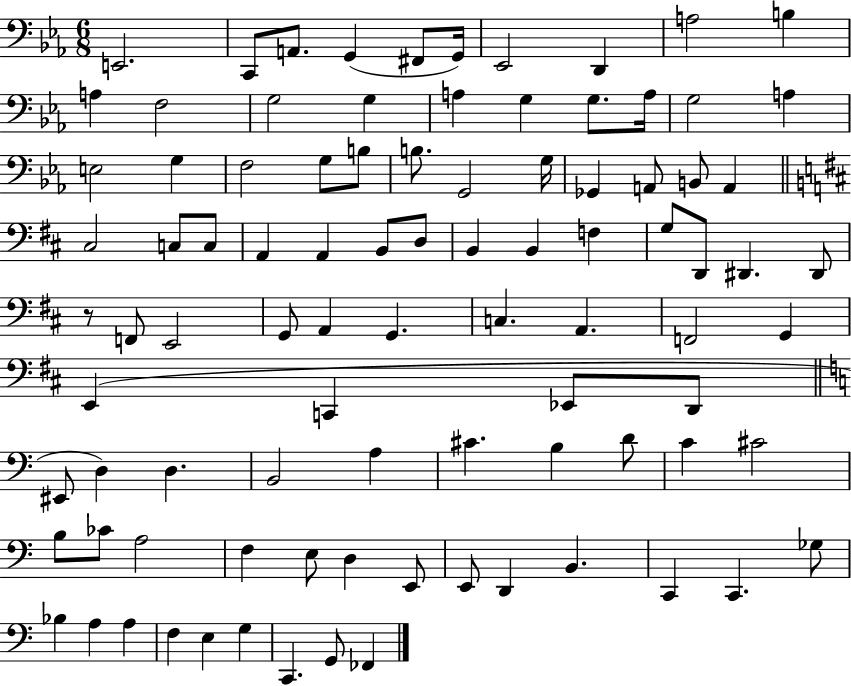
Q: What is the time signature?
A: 6/8